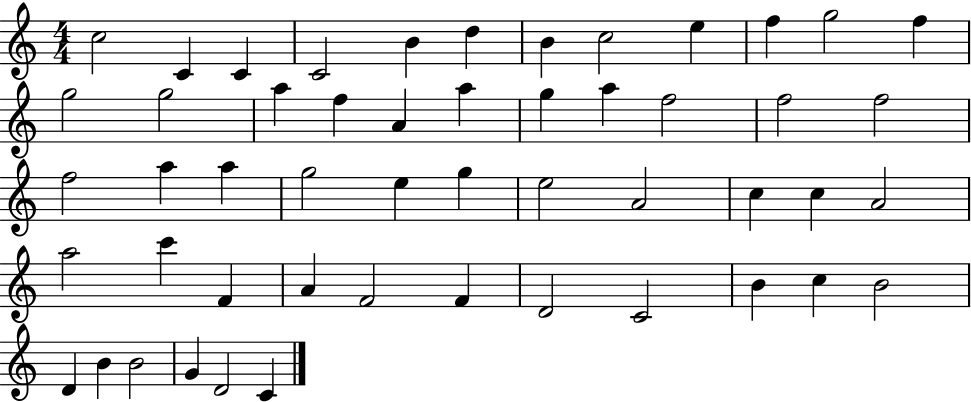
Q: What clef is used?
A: treble